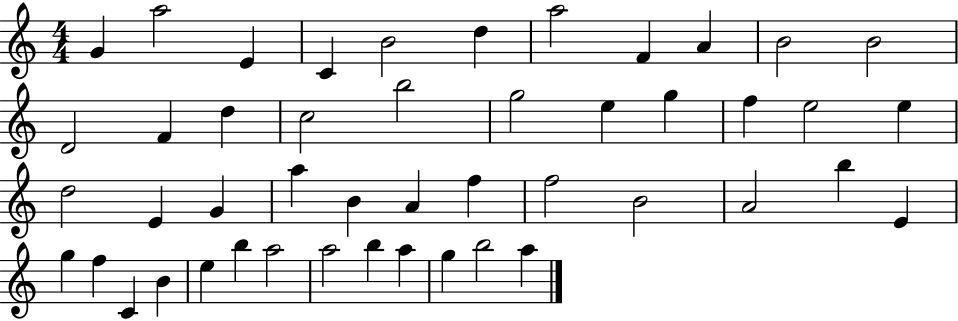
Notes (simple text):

G4/q A5/h E4/q C4/q B4/h D5/q A5/h F4/q A4/q B4/h B4/h D4/h F4/q D5/q C5/h B5/h G5/h E5/q G5/q F5/q E5/h E5/q D5/h E4/q G4/q A5/q B4/q A4/q F5/q F5/h B4/h A4/h B5/q E4/q G5/q F5/q C4/q B4/q E5/q B5/q A5/h A5/h B5/q A5/q G5/q B5/h A5/q